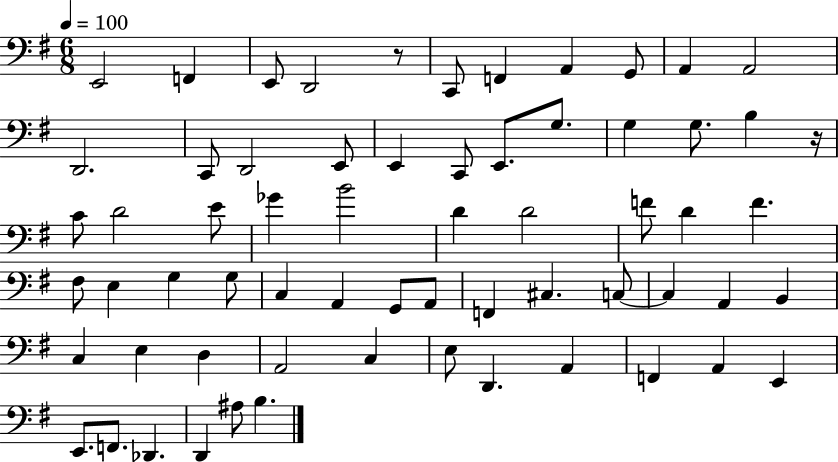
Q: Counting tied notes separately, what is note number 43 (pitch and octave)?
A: C3